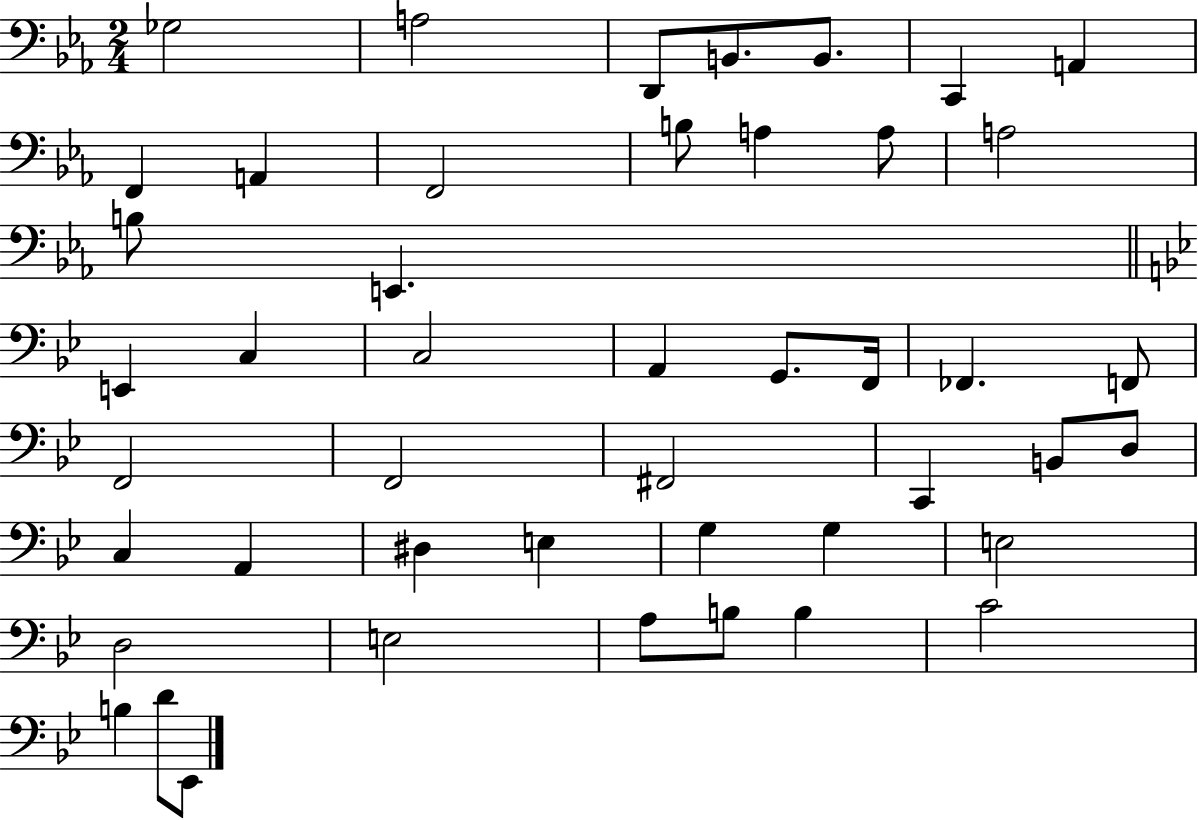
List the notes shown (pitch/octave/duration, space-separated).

Gb3/h A3/h D2/e B2/e. B2/e. C2/q A2/q F2/q A2/q F2/h B3/e A3/q A3/e A3/h B3/e E2/q. E2/q C3/q C3/h A2/q G2/e. F2/s Fb2/q. F2/e F2/h F2/h F#2/h C2/q B2/e D3/e C3/q A2/q D#3/q E3/q G3/q G3/q E3/h D3/h E3/h A3/e B3/e B3/q C4/h B3/q D4/e Eb2/e